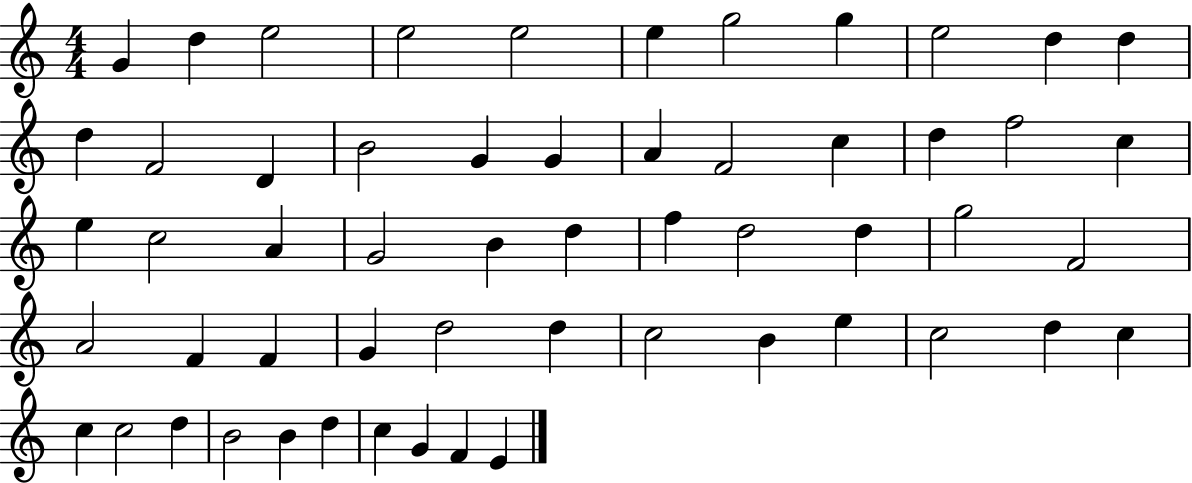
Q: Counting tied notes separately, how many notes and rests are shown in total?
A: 56